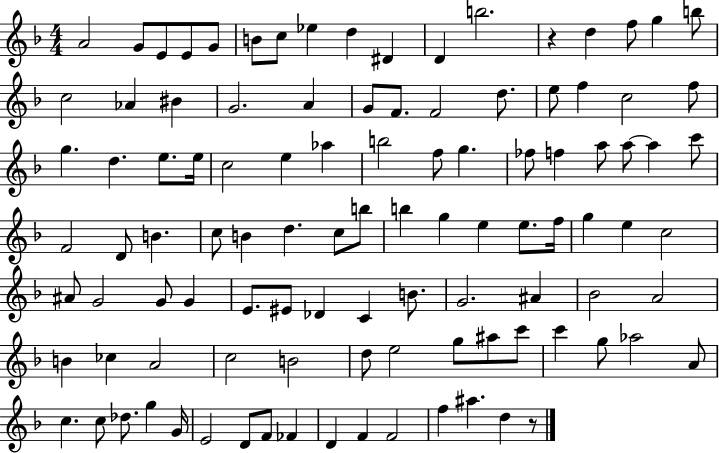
A4/h G4/e E4/e E4/e G4/e B4/e C5/e Eb5/q D5/q D#4/q D4/q B5/h. R/q D5/q F5/e G5/q B5/e C5/h Ab4/q B#4/q G4/h. A4/q G4/e F4/e. F4/h D5/e. E5/e F5/q C5/h F5/e G5/q. D5/q. E5/e. E5/s C5/h E5/q Ab5/q B5/h F5/e G5/q. Fb5/e F5/q A5/e A5/e A5/q C6/e F4/h D4/e B4/q. C5/e B4/q D5/q. C5/e B5/e B5/q G5/q E5/q E5/e. F5/s G5/q E5/q C5/h A#4/e G4/h G4/e G4/q E4/e. E#4/e Db4/q C4/q B4/e. G4/h. A#4/q Bb4/h A4/h B4/q Cb5/q A4/h C5/h B4/h D5/e E5/h G5/e A#5/e C6/e C6/q G5/e Ab5/h A4/e C5/q. C5/e Db5/e. G5/q G4/s E4/h D4/e F4/e Fb4/q D4/q F4/q F4/h F5/q A#5/q. D5/q R/e